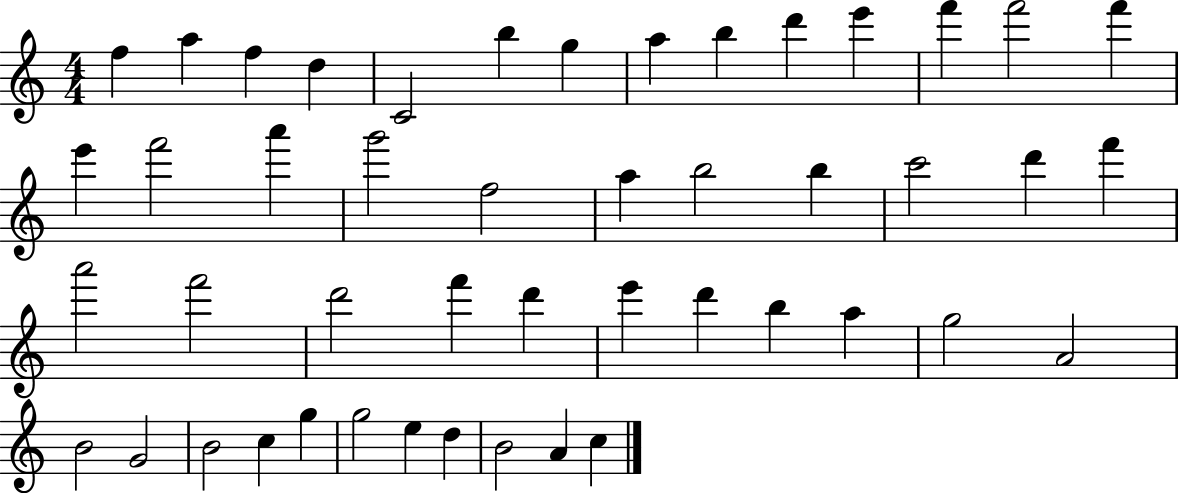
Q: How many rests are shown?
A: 0